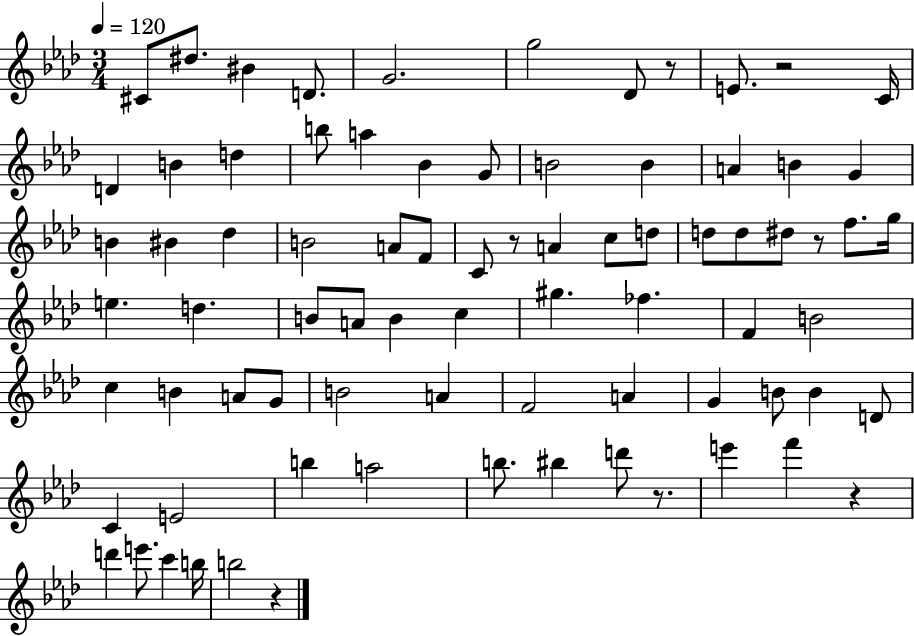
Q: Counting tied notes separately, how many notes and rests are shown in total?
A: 79